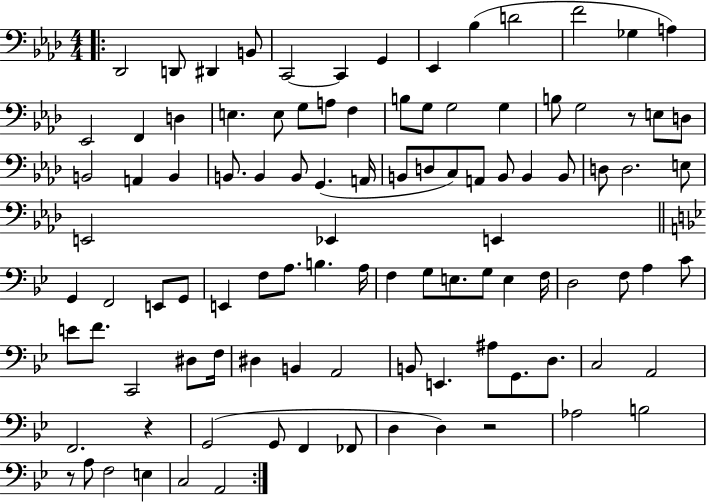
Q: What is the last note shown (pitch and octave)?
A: A2